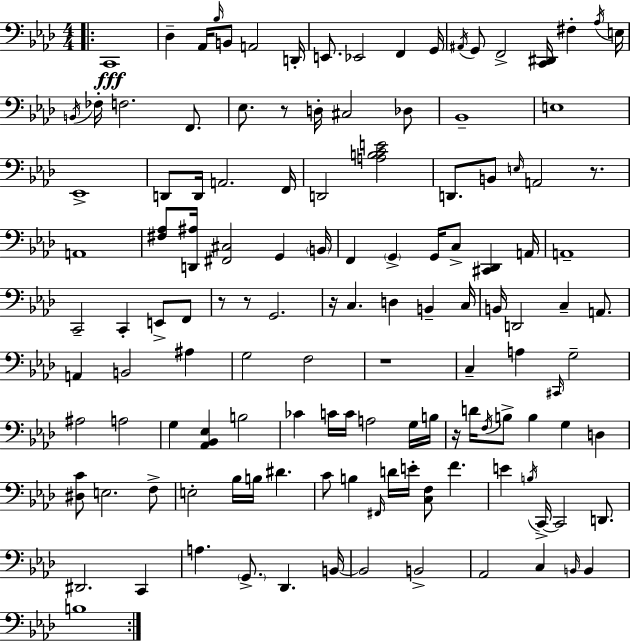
{
  \clef bass
  \numericTimeSignature
  \time 4/4
  \key f \minor
  \repeat volta 2 { \bar ".|:" c,1\fff | des4-- aes,16 \grace { bes16 } b,8 a,2 d,16-. | e,8. ees,2 f,4 g,16 | \acciaccatura { ais,16 } g,8 f,2-> <c, dis,>16 fis4-. \acciaccatura { aes16 } e16 | \break \acciaccatura { b,16 } fes16-. f2. f,8. | ees8. r8 d16-. cis2 des8 | bes,1-- | e1 | \break ees,1-> | d,8 d,16 a,2. f,16 | d,2 <a b c' e'>2 | d,8. b,8 \grace { e16 } a,2 r8. | \break a,1 | <fis aes>8 <d, ais>16 <fis, cis>2 g,4 \parenthesize b,16 | f,4 \parenthesize g,4-> g,16 c8-> <cis, des,>4 a,16 | a,1-- | \break c,2-- c,4-. e,8-> f,8 | r8 r8 g,2. | r16 c4. d4 b,4-- c16 | b,16 d,2 c4-- a,8. | \break a,4 b,2 ais4 | g2 f2 | r1 | c4-- a4 \grace { cis,16 } g2-- | \break ais2 a2 | g4 <aes, bes, ees>4 b2 | ces'4 c'16 c'16 a2 g16 b16 | r16 d'16 \acciaccatura { f16 } b8-> b4 g4 d4 | \break <dis c'>8 e2. f8-> | e2-. bes16 b16 dis'4. | c'8 b4 \grace { fis,16 } d'16 e'16-. <c f>8 f'4. | e'4 \acciaccatura { b16 } c,16->~ c,2 d,8. | \break dis,2. c,4 | a4. \parenthesize g,8.-> des,4. b,16~ | b,2 b,2-> | aes,2 c4 \grace { b,16 } b,4 | \break b1 | }
}